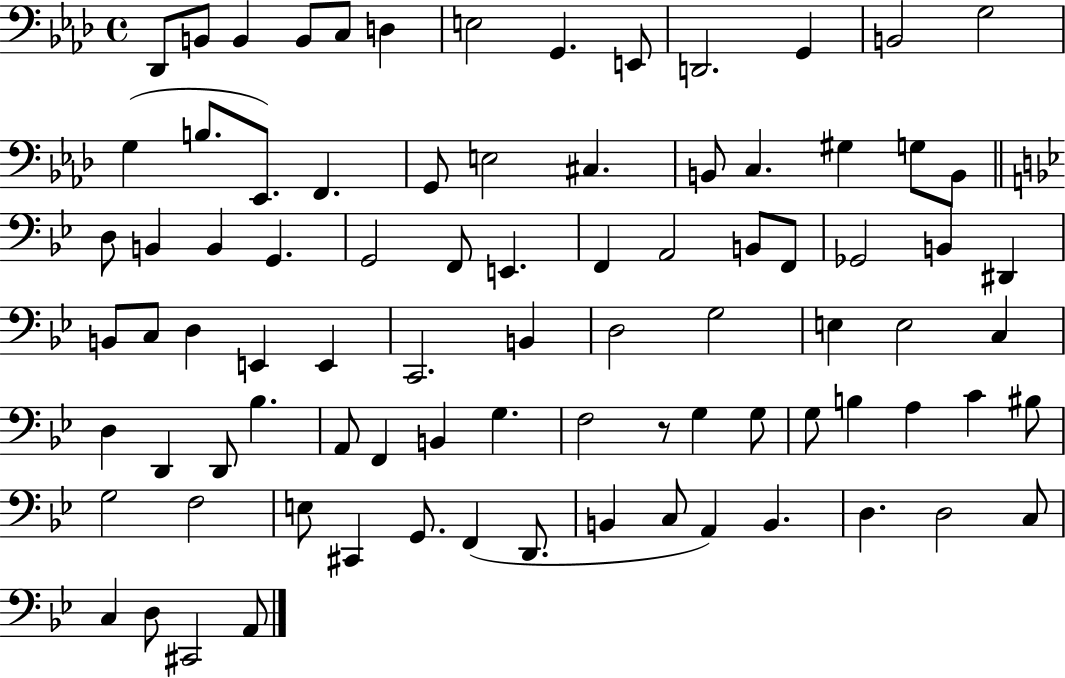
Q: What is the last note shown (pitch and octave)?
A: A2